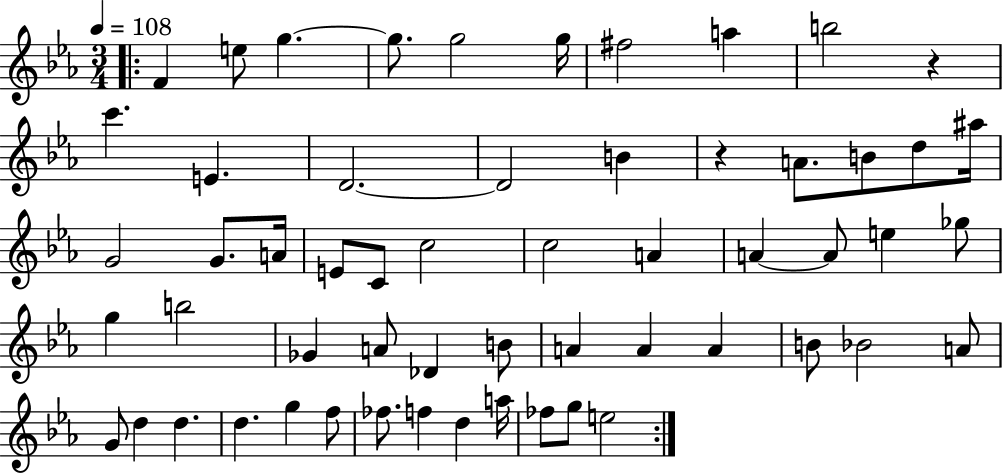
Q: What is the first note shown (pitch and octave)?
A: F4